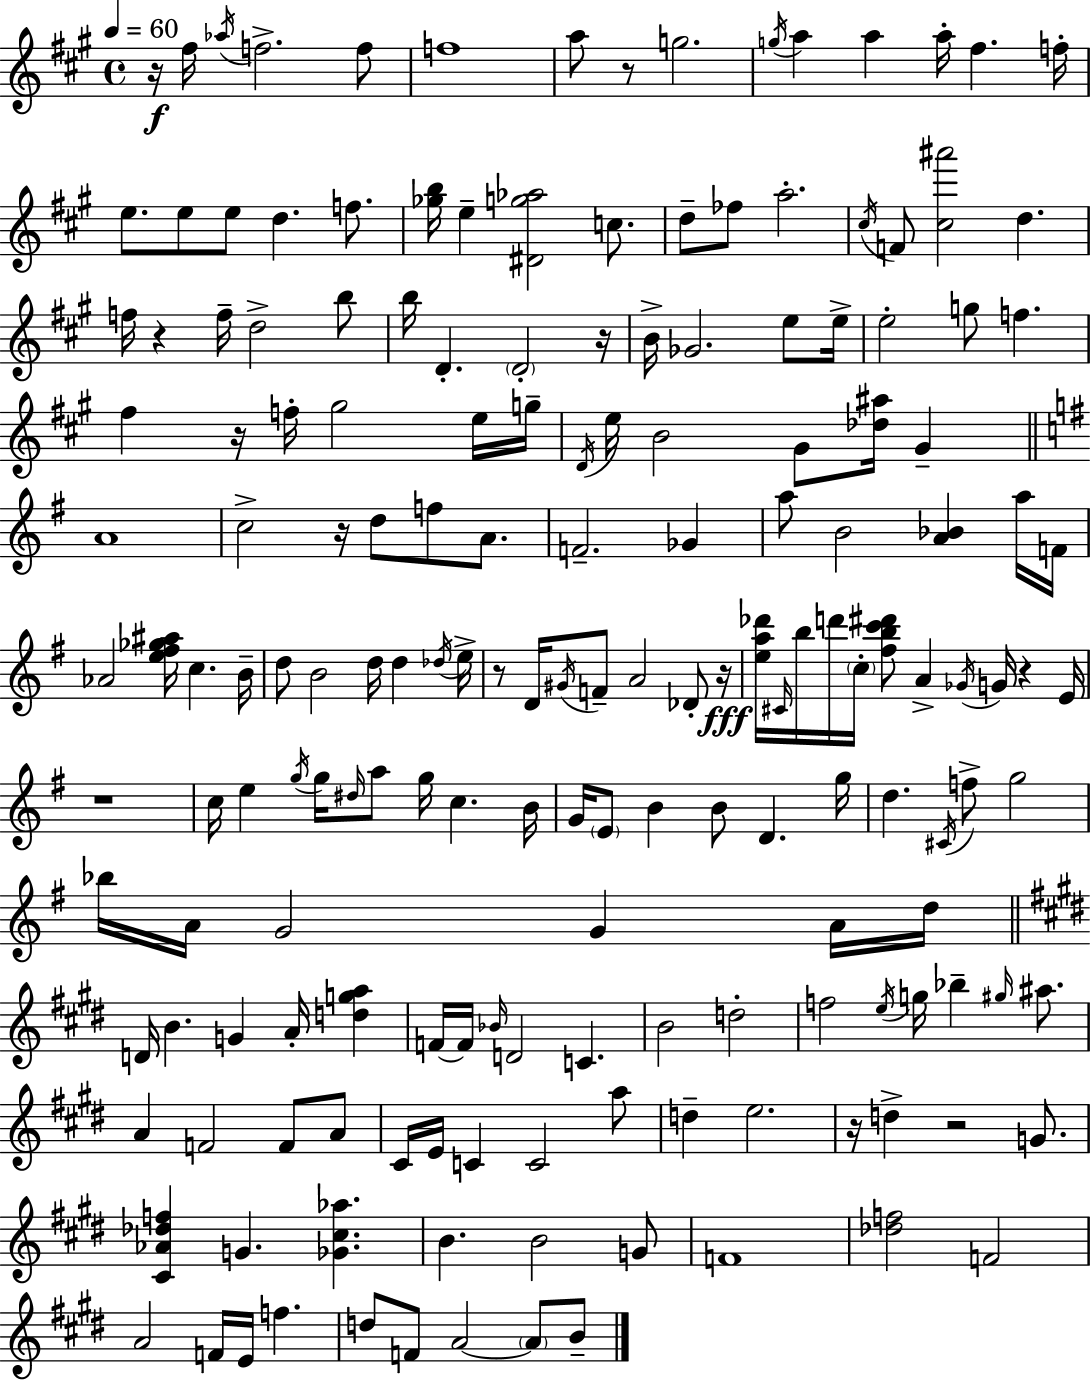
{
  \clef treble
  \time 4/4
  \defaultTimeSignature
  \key a \major
  \tempo 4 = 60
  r16\f fis''16 \acciaccatura { aes''16 } f''2.-> f''8 | f''1 | a''8 r8 g''2. | \acciaccatura { g''16 } a''4 a''4 a''16-. fis''4. f''16-. | \break e''8. e''8 e''8 d''4. f''8. | <ges'' b''>16 e''4-- <dis' g'' aes''>2 c''8. | d''8-- fes''8 a''2.-. | \acciaccatura { cis''16 } f'8 <cis'' ais'''>2 d''4. | \break f''16 r4 f''16-- d''2-> b''8 | b''16 d'4.-. \parenthesize d'2-. r16 | b'16-> ges'2. e''8 e''16-> | e''2-. g''8 f''4. | \break fis''4 r16 f''16-. gis''2 e''16 g''16-- | \acciaccatura { d'16 } e''16 b'2 gis'8 <des'' ais''>16 gis'4-- | \bar "||" \break \key g \major a'1 | c''2-> r16 d''8 f''8 a'8. | f'2.-- ges'4 | a''8 b'2 <a' bes'>4 a''16 f'16 | \break aes'2 <e'' fis'' ges'' ais''>16 c''4. b'16-- | d''8 b'2 d''16 d''4 \acciaccatura { des''16 } e''16-> | r8 d'16 \acciaccatura { gis'16 } f'8-- a'2 des'8-. r16\fff | <e'' a'' des'''>16 \grace { cis'16 } b''16 d'''16 \parenthesize c''16-. <fis'' b'' c''' dis'''>8 a'4-> \acciaccatura { ges'16 } g'16 r4 e'16 | \break r1 | c''16 e''4 \acciaccatura { g''16 } g''16 \grace { dis''16 } a''8 g''16 c''4. b'16 | g'16 \parenthesize e'8 b'4 b'8 d'4. g''16 | d''4. \acciaccatura { cis'16 } f''8-> g''2 | \break bes''16 a'16 g'2 g'4 a'16 d''16 | \bar "||" \break \key e \major d'16 b'4. g'4 a'16-. <d'' g'' a''>4 | f'16~ f'16 \grace { bes'16 } d'2 c'4. | b'2 d''2-. | f''2 \acciaccatura { e''16 } g''16 bes''4-- \grace { gis''16 } ais''8. | \break a'4 f'2 f'8 a'8 | cis'16 e'16 c'4 c'2 a''8 | d''4-- e''2. | r16 d''4-> r2 g'8. | \break <cis' aes' des'' f''>4 g'4. <ges' cis'' aes''>4. | b'4. b'2 g'8 | f'1 | <des'' f''>2 f'2 | \break a'2 f'16 e'16 f''4. | d''8 f'8 a'2~ \parenthesize a'8 b'8-- | \bar "|."
}